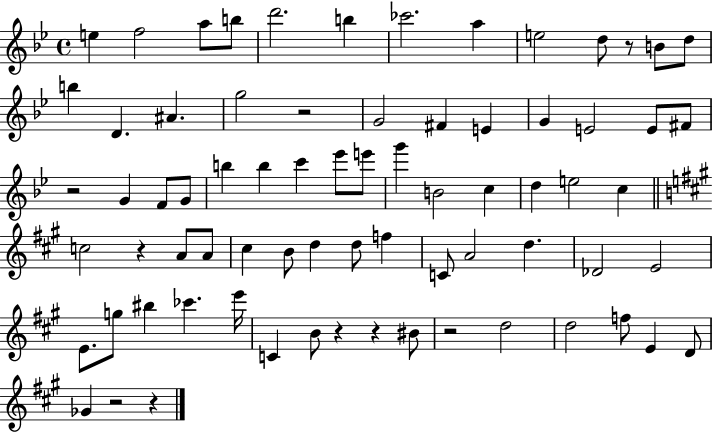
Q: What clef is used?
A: treble